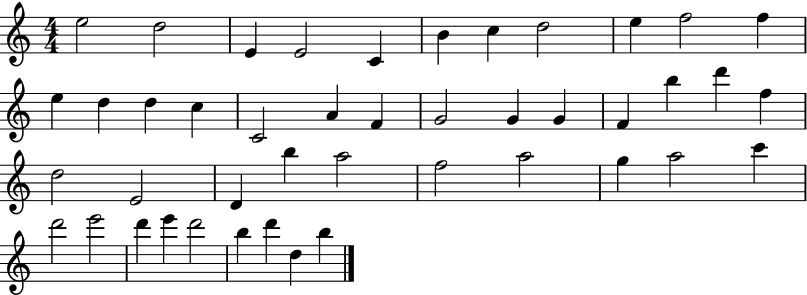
{
  \clef treble
  \numericTimeSignature
  \time 4/4
  \key c \major
  e''2 d''2 | e'4 e'2 c'4 | b'4 c''4 d''2 | e''4 f''2 f''4 | \break e''4 d''4 d''4 c''4 | c'2 a'4 f'4 | g'2 g'4 g'4 | f'4 b''4 d'''4 f''4 | \break d''2 e'2 | d'4 b''4 a''2 | f''2 a''2 | g''4 a''2 c'''4 | \break d'''2 e'''2 | d'''4 e'''4 d'''2 | b''4 d'''4 d''4 b''4 | \bar "|."
}